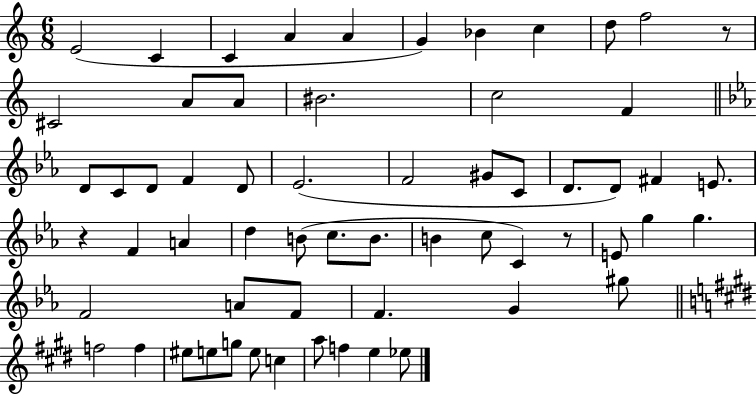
E4/h C4/q C4/q A4/q A4/q G4/q Bb4/q C5/q D5/e F5/h R/e C#4/h A4/e A4/e B#4/h. C5/h F4/q D4/e C4/e D4/e F4/q D4/e Eb4/h. F4/h G#4/e C4/e D4/e. D4/e F#4/q E4/e. R/q F4/q A4/q D5/q B4/e C5/e. B4/e. B4/q C5/e C4/q R/e E4/e G5/q G5/q. F4/h A4/e F4/e F4/q. G4/q G#5/e F5/h F5/q E#5/e E5/e G5/e E5/e C5/q A5/e F5/q E5/q Eb5/e